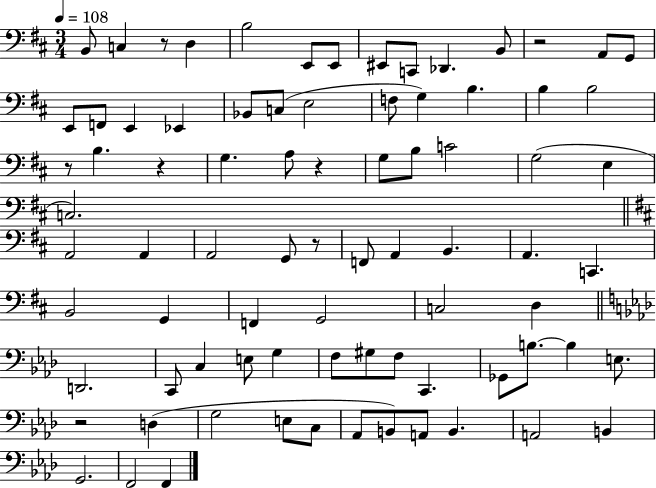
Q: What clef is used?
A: bass